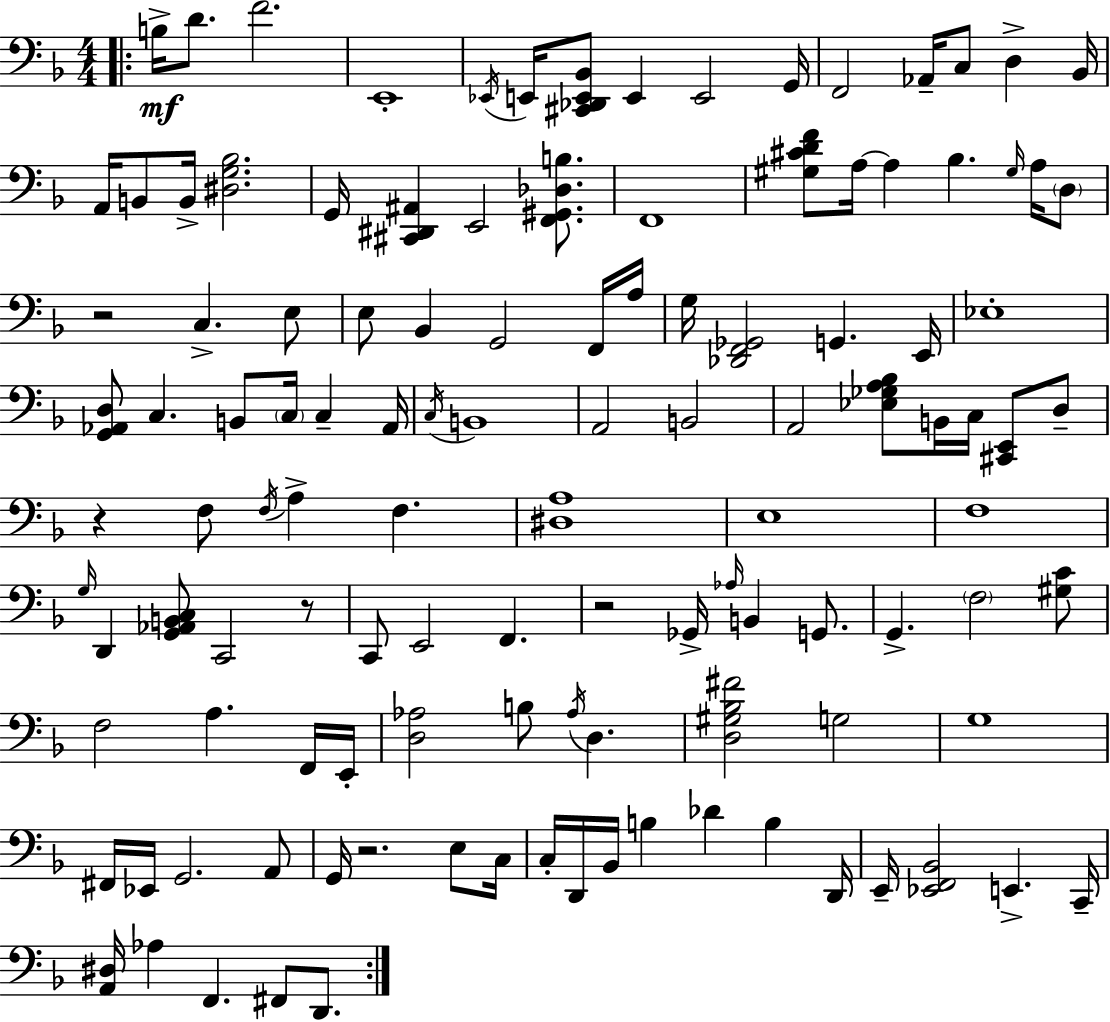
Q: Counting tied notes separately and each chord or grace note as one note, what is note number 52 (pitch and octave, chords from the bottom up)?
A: A2